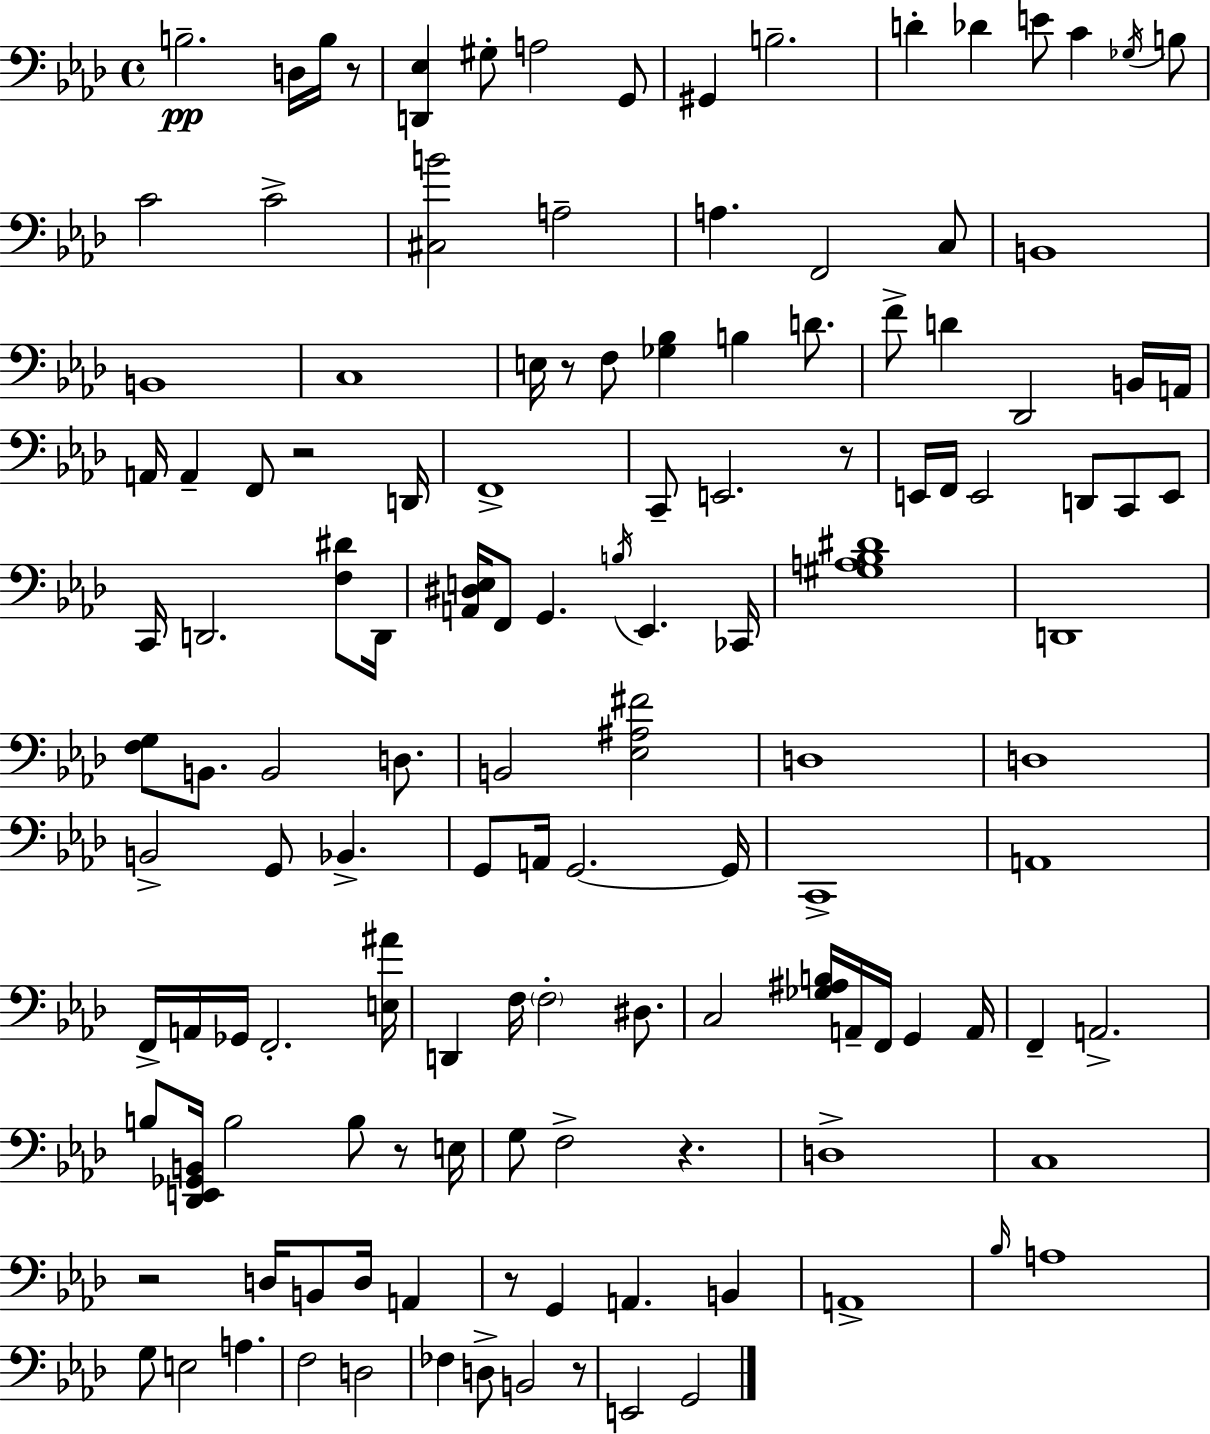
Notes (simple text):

B3/h. D3/s B3/s R/e [D2,Eb3]/q G#3/e A3/h G2/e G#2/q B3/h. D4/q Db4/q E4/e C4/q {Gb3/s} B3/e C4/h C4/h [C#3,B4]/h A3/h A3/q. F2/h C3/e B2/w B2/w C3/w E3/s R/e F3/e [Gb3,Bb3]/q B3/q D4/e. F4/e D4/q Db2/h B2/s A2/s A2/s A2/q F2/e R/h D2/s F2/w C2/e E2/h. R/e E2/s F2/s E2/h D2/e C2/e E2/e C2/s D2/h. [F3,D#4]/e D2/s [A2,D#3,E3]/s F2/e G2/q. {B3/s} Eb2/q. Cb2/s [G#3,A3,Bb3,D#4]/w D2/w [F3,G3]/e B2/e. B2/h D3/e. B2/h [Eb3,A#3,F#4]/h D3/w D3/w B2/h G2/e Bb2/q. G2/e A2/s G2/h. G2/s C2/w A2/w F2/s A2/s Gb2/s F2/h. [E3,A#4]/s D2/q F3/s F3/h D#3/e. C3/h [Gb3,A#3,B3]/s A2/s F2/s G2/q A2/s F2/q A2/h. B3/e [Db2,E2,Gb2,B2]/s B3/h B3/e R/e E3/s G3/e F3/h R/q. D3/w C3/w R/h D3/s B2/e D3/s A2/q R/e G2/q A2/q. B2/q A2/w {Bb3/s} A3/w G3/e E3/h A3/q. F3/h D3/h Fb3/q D3/e B2/h R/e E2/h G2/h